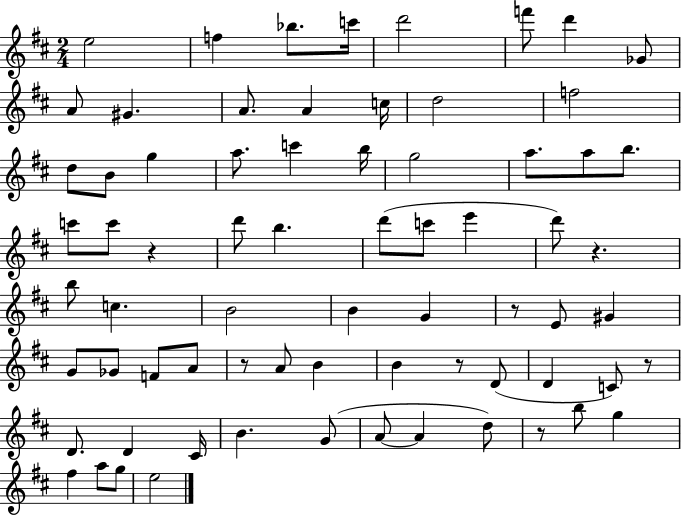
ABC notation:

X:1
T:
M:2/4
L:1/8
K:D
e4 | =f2 _b3/2 =c'/2 | d'4 | =f' d'2 _G |
A ^G3 | A3/2 A2 =c/2 | d4 | =f4 |
d B g2 | a3/2 =c'2 b/2 | g4 | a3/2 a b3/2 |
=c' =c' z2 | d' b3 | (d' =c' e'2 | d') z3 |
b =c3 | B4 | B2 G2 | z E ^G2 |
G _G =F A | z A B2 | B2 z (D | D2 =C) z |
D3/2 D2 C/2 | B3 (G | A- A2 d) | z b g2 |
f2 a g | e4 |]